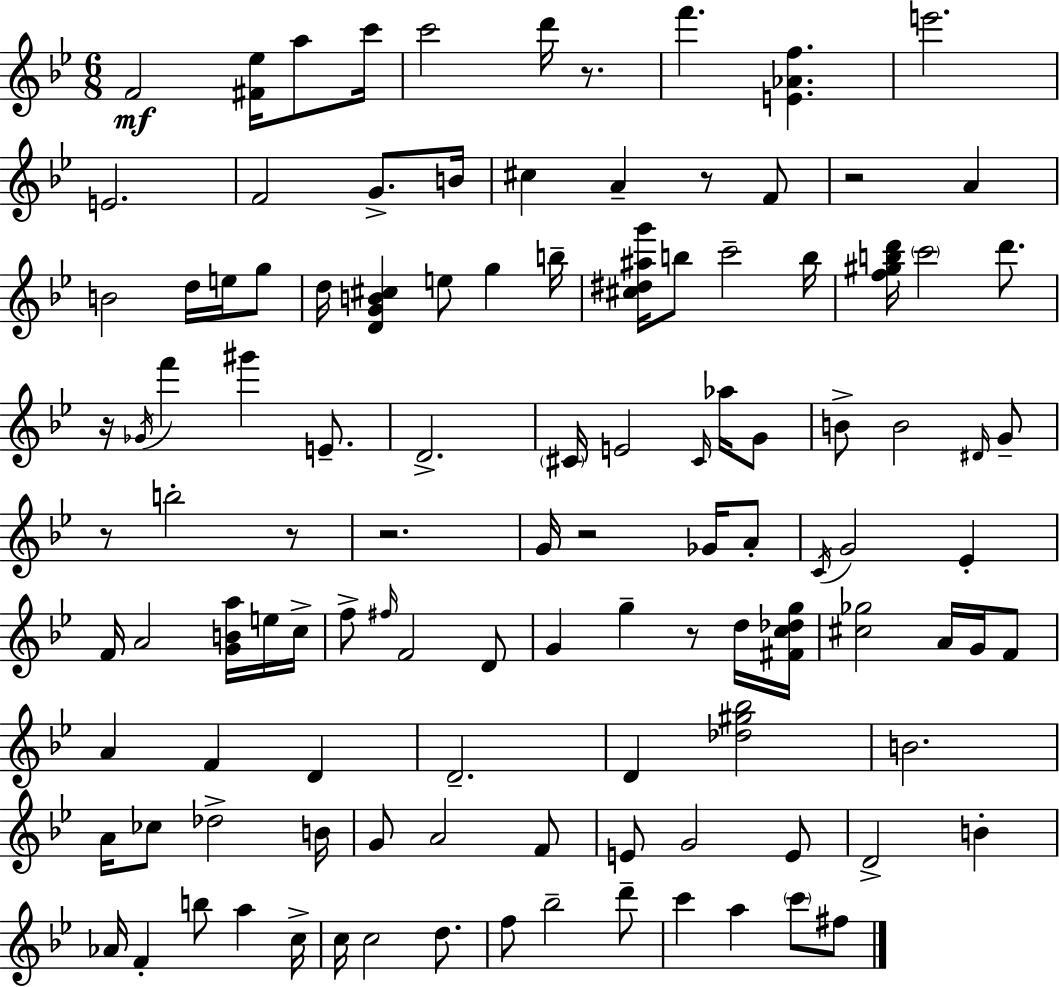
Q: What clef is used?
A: treble